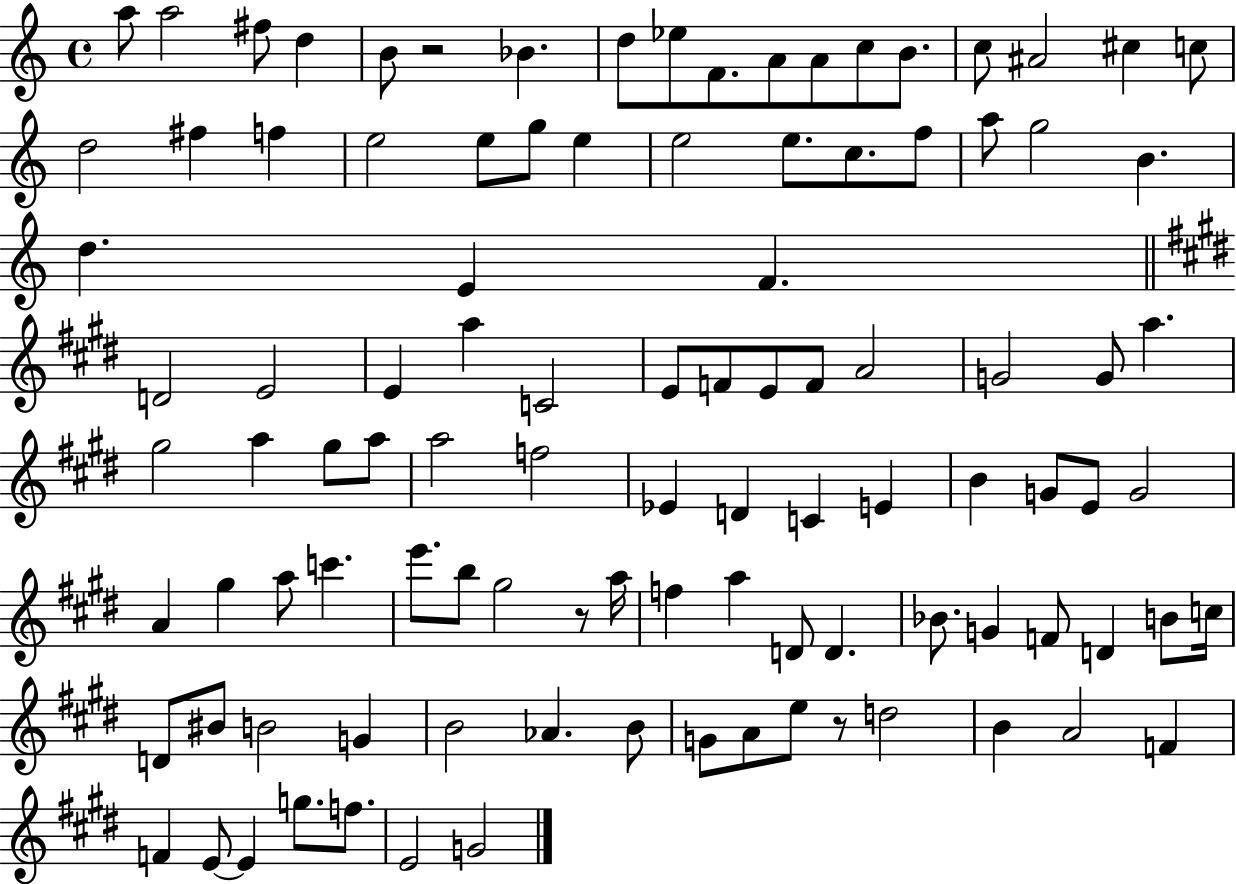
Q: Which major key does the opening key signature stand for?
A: C major